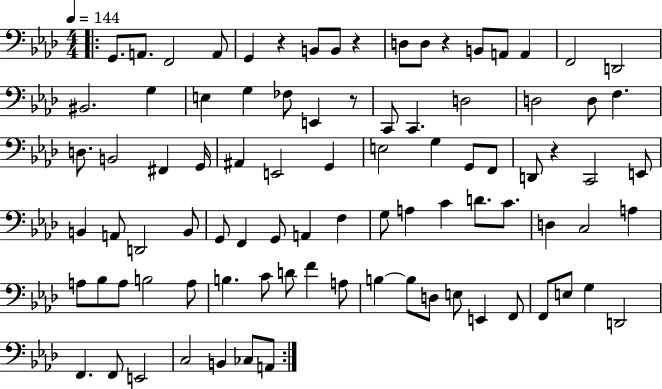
{
  \clef bass
  \numericTimeSignature
  \time 4/4
  \key aes \major
  \tempo 4 = 144
  \repeat volta 2 { \bar ".|:" g,8. a,8. f,2 a,8 | g,4 r4 b,8 b,8 r4 | d8 d8 r4 b,8 a,8 a,4 | f,2 d,2 | \break bis,2. g4 | e4 g4 fes8 e,4 r8 | c,8 c,4. d2 | d2 d8 f4. | \break d8. b,2 fis,4 g,16 | ais,4 e,2 g,4 | e2 g4 g,8 f,8 | d,8 r4 c,2 e,8 | \break b,4 a,8 d,2 b,8 | g,8 f,4 g,8 a,4 f4 | g8 a4 c'4 d'8. c'8. | d4 c2 a4 | \break a8 bes8 a8 b2 a8 | b4. c'8 d'8 f'4 a8 | b4~ b8 d8 e8 e,4 f,8 | f,8 e8 g4 d,2 | \break f,4. f,8 e,2 | c2 b,4 ces8 a,8 | }
}